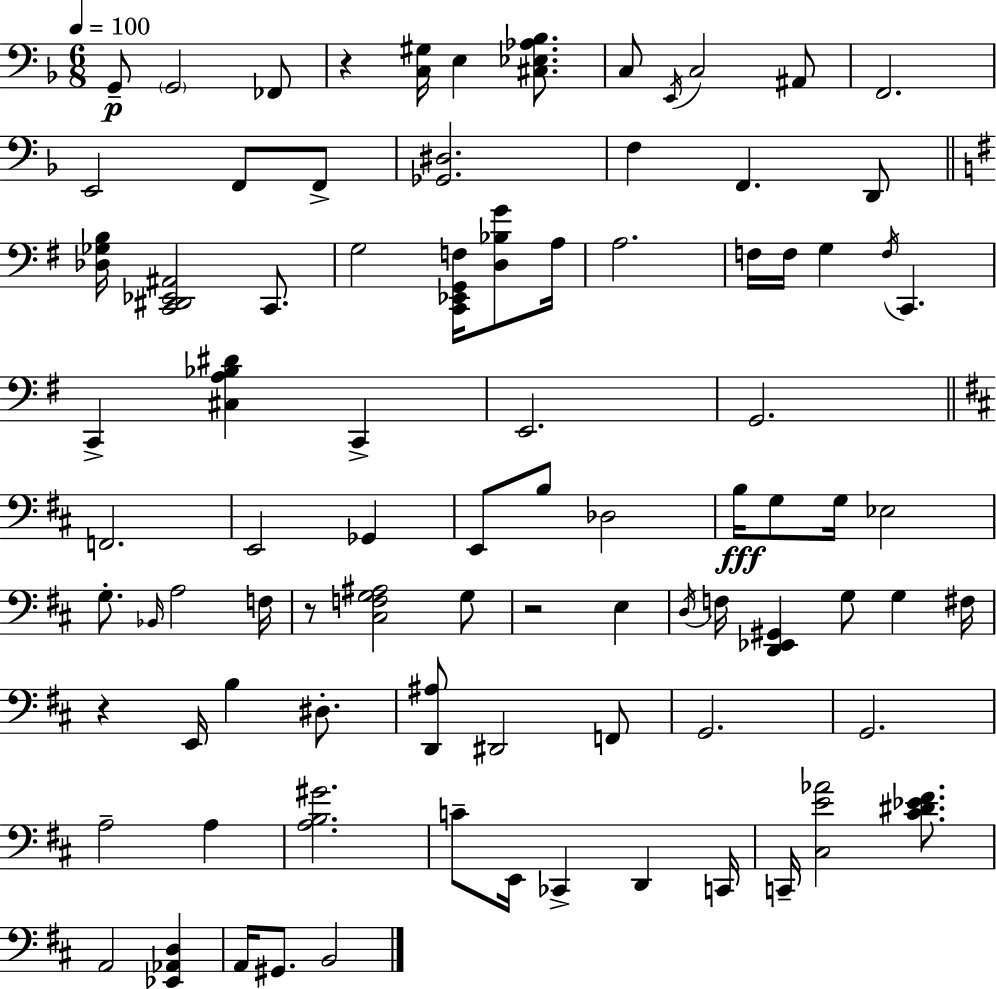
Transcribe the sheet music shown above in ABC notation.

X:1
T:
M:6/8
L:1/8
Q:1/4=100
K:F clef=bass
!p!!tenuto!G,, G,,4 _F,, | z2 [C,^G,]/2 E,2 [^C,_E,_A,B,]3/2 | C, {/E,,/2} C,4 ^A,, | F,,6 |
E,,4 F,, !accent!F,, | [_G,,^D,]6 | F,2 F,,3 D,, ||
K:G clef=bass
[_D,_G,B,]/2 [C,,^D,,_E,,^A,,]4 C,,3/2 | G,4 [C,,_E,,G,,=F,]/2 [D,_B,G] A,/2 | A,6 | =F,/2 =F,/2 G,2 {/=F,/2} C,,3 |
!accent!C,,2 [^C,A,_B,^D]2 !accent!=C,,2 | E,,6 | G,,6 ||
K:Bm clef=bass
=F,,6 | E,,4 _G,,2 | E,, B, _D,4 | !fff!B,/2 G, G,/2 _E,4 |
.G,3/2 {_B,,/2} A,4 =F,/2 | z [C,=F,G,^A,]4 G, | z4 E,2 | {/D,/2} =F,/2 [D,,_E,,^G,,]2 =G, =G,2 ^F,/2 |
z2 E,,/2 B,2 .^D,3/2 | [D,,^A,] ^D,,4 =F,, | G,,6 | G,,6 |
!tenuto!A,4 A,2 | [A,B,^G]6 | !tenuto!=C E,,/2 !accent!_C,,2 D,,2 =C,,/2 | !tenuto!=C,,/2 [^C,E_A]4 [^C^D_EF]3/2 |
A,,4 [_E,,_A,,D,]2 | A,,/2 ^G,,3/2 B,,4 |]